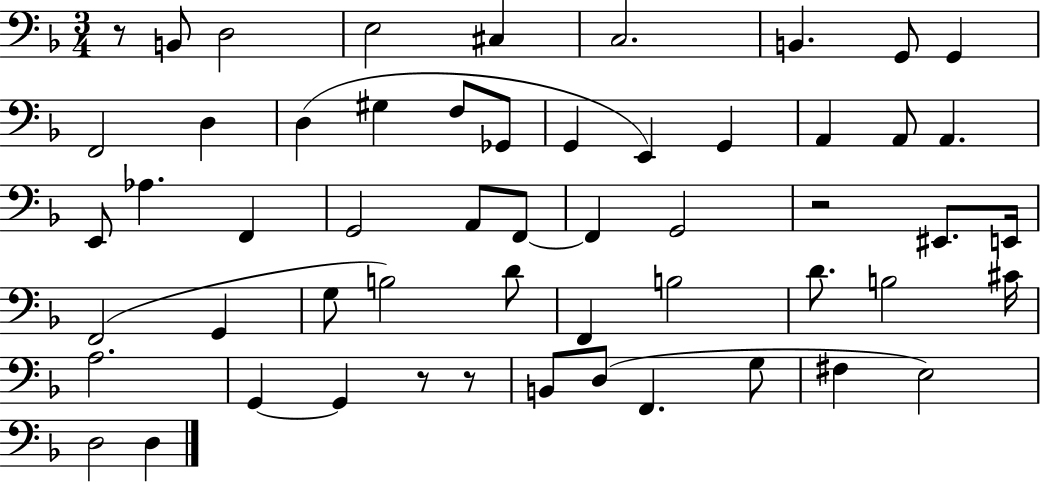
R/e B2/e D3/h E3/h C#3/q C3/h. B2/q. G2/e G2/q F2/h D3/q D3/q G#3/q F3/e Gb2/e G2/q E2/q G2/q A2/q A2/e A2/q. E2/e Ab3/q. F2/q G2/h A2/e F2/e F2/q G2/h R/h E#2/e. E2/s F2/h G2/q G3/e B3/h D4/e F2/q B3/h D4/e. B3/h C#4/s A3/h. G2/q G2/q R/e R/e B2/e D3/e F2/q. G3/e F#3/q E3/h D3/h D3/q